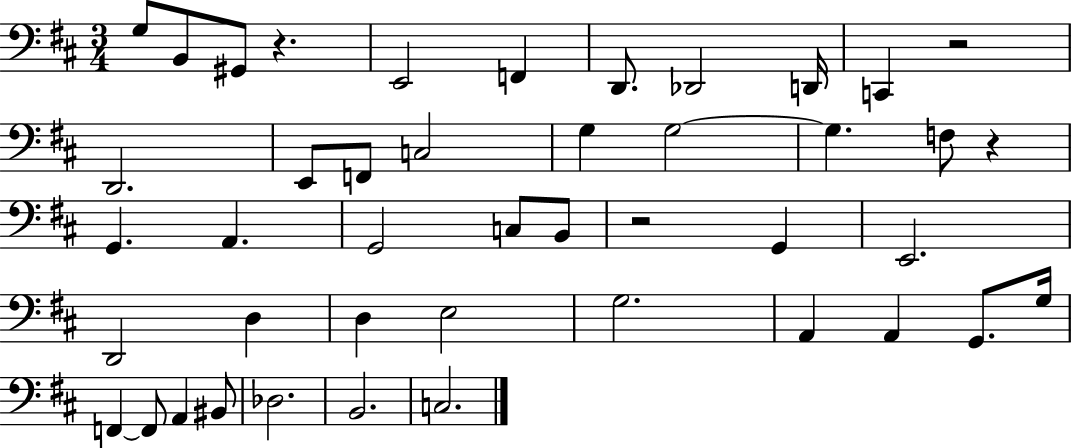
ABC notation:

X:1
T:
M:3/4
L:1/8
K:D clef=bass
G, B,, ^G,, z3 | E,,4 =F,,2 | D,,3/2 _D,,4 =D,,/2 | =C,,2 z4 |
D,,6 | E,, =F,, =C,4 | G,2 G,4- | G,3 =F, z2 |
G,,3 A,,3 | G,,4 =C, B,, | z4 G,,2 | E,,6 |
D,,4 D,2 | D,2 E,4 | G,6 | A,,2 A,,2 G,,3/2 G,/2 |
=F,,2- =F,, A,,2 ^B,, | _D,6 | B,,6 | =C,6 |]